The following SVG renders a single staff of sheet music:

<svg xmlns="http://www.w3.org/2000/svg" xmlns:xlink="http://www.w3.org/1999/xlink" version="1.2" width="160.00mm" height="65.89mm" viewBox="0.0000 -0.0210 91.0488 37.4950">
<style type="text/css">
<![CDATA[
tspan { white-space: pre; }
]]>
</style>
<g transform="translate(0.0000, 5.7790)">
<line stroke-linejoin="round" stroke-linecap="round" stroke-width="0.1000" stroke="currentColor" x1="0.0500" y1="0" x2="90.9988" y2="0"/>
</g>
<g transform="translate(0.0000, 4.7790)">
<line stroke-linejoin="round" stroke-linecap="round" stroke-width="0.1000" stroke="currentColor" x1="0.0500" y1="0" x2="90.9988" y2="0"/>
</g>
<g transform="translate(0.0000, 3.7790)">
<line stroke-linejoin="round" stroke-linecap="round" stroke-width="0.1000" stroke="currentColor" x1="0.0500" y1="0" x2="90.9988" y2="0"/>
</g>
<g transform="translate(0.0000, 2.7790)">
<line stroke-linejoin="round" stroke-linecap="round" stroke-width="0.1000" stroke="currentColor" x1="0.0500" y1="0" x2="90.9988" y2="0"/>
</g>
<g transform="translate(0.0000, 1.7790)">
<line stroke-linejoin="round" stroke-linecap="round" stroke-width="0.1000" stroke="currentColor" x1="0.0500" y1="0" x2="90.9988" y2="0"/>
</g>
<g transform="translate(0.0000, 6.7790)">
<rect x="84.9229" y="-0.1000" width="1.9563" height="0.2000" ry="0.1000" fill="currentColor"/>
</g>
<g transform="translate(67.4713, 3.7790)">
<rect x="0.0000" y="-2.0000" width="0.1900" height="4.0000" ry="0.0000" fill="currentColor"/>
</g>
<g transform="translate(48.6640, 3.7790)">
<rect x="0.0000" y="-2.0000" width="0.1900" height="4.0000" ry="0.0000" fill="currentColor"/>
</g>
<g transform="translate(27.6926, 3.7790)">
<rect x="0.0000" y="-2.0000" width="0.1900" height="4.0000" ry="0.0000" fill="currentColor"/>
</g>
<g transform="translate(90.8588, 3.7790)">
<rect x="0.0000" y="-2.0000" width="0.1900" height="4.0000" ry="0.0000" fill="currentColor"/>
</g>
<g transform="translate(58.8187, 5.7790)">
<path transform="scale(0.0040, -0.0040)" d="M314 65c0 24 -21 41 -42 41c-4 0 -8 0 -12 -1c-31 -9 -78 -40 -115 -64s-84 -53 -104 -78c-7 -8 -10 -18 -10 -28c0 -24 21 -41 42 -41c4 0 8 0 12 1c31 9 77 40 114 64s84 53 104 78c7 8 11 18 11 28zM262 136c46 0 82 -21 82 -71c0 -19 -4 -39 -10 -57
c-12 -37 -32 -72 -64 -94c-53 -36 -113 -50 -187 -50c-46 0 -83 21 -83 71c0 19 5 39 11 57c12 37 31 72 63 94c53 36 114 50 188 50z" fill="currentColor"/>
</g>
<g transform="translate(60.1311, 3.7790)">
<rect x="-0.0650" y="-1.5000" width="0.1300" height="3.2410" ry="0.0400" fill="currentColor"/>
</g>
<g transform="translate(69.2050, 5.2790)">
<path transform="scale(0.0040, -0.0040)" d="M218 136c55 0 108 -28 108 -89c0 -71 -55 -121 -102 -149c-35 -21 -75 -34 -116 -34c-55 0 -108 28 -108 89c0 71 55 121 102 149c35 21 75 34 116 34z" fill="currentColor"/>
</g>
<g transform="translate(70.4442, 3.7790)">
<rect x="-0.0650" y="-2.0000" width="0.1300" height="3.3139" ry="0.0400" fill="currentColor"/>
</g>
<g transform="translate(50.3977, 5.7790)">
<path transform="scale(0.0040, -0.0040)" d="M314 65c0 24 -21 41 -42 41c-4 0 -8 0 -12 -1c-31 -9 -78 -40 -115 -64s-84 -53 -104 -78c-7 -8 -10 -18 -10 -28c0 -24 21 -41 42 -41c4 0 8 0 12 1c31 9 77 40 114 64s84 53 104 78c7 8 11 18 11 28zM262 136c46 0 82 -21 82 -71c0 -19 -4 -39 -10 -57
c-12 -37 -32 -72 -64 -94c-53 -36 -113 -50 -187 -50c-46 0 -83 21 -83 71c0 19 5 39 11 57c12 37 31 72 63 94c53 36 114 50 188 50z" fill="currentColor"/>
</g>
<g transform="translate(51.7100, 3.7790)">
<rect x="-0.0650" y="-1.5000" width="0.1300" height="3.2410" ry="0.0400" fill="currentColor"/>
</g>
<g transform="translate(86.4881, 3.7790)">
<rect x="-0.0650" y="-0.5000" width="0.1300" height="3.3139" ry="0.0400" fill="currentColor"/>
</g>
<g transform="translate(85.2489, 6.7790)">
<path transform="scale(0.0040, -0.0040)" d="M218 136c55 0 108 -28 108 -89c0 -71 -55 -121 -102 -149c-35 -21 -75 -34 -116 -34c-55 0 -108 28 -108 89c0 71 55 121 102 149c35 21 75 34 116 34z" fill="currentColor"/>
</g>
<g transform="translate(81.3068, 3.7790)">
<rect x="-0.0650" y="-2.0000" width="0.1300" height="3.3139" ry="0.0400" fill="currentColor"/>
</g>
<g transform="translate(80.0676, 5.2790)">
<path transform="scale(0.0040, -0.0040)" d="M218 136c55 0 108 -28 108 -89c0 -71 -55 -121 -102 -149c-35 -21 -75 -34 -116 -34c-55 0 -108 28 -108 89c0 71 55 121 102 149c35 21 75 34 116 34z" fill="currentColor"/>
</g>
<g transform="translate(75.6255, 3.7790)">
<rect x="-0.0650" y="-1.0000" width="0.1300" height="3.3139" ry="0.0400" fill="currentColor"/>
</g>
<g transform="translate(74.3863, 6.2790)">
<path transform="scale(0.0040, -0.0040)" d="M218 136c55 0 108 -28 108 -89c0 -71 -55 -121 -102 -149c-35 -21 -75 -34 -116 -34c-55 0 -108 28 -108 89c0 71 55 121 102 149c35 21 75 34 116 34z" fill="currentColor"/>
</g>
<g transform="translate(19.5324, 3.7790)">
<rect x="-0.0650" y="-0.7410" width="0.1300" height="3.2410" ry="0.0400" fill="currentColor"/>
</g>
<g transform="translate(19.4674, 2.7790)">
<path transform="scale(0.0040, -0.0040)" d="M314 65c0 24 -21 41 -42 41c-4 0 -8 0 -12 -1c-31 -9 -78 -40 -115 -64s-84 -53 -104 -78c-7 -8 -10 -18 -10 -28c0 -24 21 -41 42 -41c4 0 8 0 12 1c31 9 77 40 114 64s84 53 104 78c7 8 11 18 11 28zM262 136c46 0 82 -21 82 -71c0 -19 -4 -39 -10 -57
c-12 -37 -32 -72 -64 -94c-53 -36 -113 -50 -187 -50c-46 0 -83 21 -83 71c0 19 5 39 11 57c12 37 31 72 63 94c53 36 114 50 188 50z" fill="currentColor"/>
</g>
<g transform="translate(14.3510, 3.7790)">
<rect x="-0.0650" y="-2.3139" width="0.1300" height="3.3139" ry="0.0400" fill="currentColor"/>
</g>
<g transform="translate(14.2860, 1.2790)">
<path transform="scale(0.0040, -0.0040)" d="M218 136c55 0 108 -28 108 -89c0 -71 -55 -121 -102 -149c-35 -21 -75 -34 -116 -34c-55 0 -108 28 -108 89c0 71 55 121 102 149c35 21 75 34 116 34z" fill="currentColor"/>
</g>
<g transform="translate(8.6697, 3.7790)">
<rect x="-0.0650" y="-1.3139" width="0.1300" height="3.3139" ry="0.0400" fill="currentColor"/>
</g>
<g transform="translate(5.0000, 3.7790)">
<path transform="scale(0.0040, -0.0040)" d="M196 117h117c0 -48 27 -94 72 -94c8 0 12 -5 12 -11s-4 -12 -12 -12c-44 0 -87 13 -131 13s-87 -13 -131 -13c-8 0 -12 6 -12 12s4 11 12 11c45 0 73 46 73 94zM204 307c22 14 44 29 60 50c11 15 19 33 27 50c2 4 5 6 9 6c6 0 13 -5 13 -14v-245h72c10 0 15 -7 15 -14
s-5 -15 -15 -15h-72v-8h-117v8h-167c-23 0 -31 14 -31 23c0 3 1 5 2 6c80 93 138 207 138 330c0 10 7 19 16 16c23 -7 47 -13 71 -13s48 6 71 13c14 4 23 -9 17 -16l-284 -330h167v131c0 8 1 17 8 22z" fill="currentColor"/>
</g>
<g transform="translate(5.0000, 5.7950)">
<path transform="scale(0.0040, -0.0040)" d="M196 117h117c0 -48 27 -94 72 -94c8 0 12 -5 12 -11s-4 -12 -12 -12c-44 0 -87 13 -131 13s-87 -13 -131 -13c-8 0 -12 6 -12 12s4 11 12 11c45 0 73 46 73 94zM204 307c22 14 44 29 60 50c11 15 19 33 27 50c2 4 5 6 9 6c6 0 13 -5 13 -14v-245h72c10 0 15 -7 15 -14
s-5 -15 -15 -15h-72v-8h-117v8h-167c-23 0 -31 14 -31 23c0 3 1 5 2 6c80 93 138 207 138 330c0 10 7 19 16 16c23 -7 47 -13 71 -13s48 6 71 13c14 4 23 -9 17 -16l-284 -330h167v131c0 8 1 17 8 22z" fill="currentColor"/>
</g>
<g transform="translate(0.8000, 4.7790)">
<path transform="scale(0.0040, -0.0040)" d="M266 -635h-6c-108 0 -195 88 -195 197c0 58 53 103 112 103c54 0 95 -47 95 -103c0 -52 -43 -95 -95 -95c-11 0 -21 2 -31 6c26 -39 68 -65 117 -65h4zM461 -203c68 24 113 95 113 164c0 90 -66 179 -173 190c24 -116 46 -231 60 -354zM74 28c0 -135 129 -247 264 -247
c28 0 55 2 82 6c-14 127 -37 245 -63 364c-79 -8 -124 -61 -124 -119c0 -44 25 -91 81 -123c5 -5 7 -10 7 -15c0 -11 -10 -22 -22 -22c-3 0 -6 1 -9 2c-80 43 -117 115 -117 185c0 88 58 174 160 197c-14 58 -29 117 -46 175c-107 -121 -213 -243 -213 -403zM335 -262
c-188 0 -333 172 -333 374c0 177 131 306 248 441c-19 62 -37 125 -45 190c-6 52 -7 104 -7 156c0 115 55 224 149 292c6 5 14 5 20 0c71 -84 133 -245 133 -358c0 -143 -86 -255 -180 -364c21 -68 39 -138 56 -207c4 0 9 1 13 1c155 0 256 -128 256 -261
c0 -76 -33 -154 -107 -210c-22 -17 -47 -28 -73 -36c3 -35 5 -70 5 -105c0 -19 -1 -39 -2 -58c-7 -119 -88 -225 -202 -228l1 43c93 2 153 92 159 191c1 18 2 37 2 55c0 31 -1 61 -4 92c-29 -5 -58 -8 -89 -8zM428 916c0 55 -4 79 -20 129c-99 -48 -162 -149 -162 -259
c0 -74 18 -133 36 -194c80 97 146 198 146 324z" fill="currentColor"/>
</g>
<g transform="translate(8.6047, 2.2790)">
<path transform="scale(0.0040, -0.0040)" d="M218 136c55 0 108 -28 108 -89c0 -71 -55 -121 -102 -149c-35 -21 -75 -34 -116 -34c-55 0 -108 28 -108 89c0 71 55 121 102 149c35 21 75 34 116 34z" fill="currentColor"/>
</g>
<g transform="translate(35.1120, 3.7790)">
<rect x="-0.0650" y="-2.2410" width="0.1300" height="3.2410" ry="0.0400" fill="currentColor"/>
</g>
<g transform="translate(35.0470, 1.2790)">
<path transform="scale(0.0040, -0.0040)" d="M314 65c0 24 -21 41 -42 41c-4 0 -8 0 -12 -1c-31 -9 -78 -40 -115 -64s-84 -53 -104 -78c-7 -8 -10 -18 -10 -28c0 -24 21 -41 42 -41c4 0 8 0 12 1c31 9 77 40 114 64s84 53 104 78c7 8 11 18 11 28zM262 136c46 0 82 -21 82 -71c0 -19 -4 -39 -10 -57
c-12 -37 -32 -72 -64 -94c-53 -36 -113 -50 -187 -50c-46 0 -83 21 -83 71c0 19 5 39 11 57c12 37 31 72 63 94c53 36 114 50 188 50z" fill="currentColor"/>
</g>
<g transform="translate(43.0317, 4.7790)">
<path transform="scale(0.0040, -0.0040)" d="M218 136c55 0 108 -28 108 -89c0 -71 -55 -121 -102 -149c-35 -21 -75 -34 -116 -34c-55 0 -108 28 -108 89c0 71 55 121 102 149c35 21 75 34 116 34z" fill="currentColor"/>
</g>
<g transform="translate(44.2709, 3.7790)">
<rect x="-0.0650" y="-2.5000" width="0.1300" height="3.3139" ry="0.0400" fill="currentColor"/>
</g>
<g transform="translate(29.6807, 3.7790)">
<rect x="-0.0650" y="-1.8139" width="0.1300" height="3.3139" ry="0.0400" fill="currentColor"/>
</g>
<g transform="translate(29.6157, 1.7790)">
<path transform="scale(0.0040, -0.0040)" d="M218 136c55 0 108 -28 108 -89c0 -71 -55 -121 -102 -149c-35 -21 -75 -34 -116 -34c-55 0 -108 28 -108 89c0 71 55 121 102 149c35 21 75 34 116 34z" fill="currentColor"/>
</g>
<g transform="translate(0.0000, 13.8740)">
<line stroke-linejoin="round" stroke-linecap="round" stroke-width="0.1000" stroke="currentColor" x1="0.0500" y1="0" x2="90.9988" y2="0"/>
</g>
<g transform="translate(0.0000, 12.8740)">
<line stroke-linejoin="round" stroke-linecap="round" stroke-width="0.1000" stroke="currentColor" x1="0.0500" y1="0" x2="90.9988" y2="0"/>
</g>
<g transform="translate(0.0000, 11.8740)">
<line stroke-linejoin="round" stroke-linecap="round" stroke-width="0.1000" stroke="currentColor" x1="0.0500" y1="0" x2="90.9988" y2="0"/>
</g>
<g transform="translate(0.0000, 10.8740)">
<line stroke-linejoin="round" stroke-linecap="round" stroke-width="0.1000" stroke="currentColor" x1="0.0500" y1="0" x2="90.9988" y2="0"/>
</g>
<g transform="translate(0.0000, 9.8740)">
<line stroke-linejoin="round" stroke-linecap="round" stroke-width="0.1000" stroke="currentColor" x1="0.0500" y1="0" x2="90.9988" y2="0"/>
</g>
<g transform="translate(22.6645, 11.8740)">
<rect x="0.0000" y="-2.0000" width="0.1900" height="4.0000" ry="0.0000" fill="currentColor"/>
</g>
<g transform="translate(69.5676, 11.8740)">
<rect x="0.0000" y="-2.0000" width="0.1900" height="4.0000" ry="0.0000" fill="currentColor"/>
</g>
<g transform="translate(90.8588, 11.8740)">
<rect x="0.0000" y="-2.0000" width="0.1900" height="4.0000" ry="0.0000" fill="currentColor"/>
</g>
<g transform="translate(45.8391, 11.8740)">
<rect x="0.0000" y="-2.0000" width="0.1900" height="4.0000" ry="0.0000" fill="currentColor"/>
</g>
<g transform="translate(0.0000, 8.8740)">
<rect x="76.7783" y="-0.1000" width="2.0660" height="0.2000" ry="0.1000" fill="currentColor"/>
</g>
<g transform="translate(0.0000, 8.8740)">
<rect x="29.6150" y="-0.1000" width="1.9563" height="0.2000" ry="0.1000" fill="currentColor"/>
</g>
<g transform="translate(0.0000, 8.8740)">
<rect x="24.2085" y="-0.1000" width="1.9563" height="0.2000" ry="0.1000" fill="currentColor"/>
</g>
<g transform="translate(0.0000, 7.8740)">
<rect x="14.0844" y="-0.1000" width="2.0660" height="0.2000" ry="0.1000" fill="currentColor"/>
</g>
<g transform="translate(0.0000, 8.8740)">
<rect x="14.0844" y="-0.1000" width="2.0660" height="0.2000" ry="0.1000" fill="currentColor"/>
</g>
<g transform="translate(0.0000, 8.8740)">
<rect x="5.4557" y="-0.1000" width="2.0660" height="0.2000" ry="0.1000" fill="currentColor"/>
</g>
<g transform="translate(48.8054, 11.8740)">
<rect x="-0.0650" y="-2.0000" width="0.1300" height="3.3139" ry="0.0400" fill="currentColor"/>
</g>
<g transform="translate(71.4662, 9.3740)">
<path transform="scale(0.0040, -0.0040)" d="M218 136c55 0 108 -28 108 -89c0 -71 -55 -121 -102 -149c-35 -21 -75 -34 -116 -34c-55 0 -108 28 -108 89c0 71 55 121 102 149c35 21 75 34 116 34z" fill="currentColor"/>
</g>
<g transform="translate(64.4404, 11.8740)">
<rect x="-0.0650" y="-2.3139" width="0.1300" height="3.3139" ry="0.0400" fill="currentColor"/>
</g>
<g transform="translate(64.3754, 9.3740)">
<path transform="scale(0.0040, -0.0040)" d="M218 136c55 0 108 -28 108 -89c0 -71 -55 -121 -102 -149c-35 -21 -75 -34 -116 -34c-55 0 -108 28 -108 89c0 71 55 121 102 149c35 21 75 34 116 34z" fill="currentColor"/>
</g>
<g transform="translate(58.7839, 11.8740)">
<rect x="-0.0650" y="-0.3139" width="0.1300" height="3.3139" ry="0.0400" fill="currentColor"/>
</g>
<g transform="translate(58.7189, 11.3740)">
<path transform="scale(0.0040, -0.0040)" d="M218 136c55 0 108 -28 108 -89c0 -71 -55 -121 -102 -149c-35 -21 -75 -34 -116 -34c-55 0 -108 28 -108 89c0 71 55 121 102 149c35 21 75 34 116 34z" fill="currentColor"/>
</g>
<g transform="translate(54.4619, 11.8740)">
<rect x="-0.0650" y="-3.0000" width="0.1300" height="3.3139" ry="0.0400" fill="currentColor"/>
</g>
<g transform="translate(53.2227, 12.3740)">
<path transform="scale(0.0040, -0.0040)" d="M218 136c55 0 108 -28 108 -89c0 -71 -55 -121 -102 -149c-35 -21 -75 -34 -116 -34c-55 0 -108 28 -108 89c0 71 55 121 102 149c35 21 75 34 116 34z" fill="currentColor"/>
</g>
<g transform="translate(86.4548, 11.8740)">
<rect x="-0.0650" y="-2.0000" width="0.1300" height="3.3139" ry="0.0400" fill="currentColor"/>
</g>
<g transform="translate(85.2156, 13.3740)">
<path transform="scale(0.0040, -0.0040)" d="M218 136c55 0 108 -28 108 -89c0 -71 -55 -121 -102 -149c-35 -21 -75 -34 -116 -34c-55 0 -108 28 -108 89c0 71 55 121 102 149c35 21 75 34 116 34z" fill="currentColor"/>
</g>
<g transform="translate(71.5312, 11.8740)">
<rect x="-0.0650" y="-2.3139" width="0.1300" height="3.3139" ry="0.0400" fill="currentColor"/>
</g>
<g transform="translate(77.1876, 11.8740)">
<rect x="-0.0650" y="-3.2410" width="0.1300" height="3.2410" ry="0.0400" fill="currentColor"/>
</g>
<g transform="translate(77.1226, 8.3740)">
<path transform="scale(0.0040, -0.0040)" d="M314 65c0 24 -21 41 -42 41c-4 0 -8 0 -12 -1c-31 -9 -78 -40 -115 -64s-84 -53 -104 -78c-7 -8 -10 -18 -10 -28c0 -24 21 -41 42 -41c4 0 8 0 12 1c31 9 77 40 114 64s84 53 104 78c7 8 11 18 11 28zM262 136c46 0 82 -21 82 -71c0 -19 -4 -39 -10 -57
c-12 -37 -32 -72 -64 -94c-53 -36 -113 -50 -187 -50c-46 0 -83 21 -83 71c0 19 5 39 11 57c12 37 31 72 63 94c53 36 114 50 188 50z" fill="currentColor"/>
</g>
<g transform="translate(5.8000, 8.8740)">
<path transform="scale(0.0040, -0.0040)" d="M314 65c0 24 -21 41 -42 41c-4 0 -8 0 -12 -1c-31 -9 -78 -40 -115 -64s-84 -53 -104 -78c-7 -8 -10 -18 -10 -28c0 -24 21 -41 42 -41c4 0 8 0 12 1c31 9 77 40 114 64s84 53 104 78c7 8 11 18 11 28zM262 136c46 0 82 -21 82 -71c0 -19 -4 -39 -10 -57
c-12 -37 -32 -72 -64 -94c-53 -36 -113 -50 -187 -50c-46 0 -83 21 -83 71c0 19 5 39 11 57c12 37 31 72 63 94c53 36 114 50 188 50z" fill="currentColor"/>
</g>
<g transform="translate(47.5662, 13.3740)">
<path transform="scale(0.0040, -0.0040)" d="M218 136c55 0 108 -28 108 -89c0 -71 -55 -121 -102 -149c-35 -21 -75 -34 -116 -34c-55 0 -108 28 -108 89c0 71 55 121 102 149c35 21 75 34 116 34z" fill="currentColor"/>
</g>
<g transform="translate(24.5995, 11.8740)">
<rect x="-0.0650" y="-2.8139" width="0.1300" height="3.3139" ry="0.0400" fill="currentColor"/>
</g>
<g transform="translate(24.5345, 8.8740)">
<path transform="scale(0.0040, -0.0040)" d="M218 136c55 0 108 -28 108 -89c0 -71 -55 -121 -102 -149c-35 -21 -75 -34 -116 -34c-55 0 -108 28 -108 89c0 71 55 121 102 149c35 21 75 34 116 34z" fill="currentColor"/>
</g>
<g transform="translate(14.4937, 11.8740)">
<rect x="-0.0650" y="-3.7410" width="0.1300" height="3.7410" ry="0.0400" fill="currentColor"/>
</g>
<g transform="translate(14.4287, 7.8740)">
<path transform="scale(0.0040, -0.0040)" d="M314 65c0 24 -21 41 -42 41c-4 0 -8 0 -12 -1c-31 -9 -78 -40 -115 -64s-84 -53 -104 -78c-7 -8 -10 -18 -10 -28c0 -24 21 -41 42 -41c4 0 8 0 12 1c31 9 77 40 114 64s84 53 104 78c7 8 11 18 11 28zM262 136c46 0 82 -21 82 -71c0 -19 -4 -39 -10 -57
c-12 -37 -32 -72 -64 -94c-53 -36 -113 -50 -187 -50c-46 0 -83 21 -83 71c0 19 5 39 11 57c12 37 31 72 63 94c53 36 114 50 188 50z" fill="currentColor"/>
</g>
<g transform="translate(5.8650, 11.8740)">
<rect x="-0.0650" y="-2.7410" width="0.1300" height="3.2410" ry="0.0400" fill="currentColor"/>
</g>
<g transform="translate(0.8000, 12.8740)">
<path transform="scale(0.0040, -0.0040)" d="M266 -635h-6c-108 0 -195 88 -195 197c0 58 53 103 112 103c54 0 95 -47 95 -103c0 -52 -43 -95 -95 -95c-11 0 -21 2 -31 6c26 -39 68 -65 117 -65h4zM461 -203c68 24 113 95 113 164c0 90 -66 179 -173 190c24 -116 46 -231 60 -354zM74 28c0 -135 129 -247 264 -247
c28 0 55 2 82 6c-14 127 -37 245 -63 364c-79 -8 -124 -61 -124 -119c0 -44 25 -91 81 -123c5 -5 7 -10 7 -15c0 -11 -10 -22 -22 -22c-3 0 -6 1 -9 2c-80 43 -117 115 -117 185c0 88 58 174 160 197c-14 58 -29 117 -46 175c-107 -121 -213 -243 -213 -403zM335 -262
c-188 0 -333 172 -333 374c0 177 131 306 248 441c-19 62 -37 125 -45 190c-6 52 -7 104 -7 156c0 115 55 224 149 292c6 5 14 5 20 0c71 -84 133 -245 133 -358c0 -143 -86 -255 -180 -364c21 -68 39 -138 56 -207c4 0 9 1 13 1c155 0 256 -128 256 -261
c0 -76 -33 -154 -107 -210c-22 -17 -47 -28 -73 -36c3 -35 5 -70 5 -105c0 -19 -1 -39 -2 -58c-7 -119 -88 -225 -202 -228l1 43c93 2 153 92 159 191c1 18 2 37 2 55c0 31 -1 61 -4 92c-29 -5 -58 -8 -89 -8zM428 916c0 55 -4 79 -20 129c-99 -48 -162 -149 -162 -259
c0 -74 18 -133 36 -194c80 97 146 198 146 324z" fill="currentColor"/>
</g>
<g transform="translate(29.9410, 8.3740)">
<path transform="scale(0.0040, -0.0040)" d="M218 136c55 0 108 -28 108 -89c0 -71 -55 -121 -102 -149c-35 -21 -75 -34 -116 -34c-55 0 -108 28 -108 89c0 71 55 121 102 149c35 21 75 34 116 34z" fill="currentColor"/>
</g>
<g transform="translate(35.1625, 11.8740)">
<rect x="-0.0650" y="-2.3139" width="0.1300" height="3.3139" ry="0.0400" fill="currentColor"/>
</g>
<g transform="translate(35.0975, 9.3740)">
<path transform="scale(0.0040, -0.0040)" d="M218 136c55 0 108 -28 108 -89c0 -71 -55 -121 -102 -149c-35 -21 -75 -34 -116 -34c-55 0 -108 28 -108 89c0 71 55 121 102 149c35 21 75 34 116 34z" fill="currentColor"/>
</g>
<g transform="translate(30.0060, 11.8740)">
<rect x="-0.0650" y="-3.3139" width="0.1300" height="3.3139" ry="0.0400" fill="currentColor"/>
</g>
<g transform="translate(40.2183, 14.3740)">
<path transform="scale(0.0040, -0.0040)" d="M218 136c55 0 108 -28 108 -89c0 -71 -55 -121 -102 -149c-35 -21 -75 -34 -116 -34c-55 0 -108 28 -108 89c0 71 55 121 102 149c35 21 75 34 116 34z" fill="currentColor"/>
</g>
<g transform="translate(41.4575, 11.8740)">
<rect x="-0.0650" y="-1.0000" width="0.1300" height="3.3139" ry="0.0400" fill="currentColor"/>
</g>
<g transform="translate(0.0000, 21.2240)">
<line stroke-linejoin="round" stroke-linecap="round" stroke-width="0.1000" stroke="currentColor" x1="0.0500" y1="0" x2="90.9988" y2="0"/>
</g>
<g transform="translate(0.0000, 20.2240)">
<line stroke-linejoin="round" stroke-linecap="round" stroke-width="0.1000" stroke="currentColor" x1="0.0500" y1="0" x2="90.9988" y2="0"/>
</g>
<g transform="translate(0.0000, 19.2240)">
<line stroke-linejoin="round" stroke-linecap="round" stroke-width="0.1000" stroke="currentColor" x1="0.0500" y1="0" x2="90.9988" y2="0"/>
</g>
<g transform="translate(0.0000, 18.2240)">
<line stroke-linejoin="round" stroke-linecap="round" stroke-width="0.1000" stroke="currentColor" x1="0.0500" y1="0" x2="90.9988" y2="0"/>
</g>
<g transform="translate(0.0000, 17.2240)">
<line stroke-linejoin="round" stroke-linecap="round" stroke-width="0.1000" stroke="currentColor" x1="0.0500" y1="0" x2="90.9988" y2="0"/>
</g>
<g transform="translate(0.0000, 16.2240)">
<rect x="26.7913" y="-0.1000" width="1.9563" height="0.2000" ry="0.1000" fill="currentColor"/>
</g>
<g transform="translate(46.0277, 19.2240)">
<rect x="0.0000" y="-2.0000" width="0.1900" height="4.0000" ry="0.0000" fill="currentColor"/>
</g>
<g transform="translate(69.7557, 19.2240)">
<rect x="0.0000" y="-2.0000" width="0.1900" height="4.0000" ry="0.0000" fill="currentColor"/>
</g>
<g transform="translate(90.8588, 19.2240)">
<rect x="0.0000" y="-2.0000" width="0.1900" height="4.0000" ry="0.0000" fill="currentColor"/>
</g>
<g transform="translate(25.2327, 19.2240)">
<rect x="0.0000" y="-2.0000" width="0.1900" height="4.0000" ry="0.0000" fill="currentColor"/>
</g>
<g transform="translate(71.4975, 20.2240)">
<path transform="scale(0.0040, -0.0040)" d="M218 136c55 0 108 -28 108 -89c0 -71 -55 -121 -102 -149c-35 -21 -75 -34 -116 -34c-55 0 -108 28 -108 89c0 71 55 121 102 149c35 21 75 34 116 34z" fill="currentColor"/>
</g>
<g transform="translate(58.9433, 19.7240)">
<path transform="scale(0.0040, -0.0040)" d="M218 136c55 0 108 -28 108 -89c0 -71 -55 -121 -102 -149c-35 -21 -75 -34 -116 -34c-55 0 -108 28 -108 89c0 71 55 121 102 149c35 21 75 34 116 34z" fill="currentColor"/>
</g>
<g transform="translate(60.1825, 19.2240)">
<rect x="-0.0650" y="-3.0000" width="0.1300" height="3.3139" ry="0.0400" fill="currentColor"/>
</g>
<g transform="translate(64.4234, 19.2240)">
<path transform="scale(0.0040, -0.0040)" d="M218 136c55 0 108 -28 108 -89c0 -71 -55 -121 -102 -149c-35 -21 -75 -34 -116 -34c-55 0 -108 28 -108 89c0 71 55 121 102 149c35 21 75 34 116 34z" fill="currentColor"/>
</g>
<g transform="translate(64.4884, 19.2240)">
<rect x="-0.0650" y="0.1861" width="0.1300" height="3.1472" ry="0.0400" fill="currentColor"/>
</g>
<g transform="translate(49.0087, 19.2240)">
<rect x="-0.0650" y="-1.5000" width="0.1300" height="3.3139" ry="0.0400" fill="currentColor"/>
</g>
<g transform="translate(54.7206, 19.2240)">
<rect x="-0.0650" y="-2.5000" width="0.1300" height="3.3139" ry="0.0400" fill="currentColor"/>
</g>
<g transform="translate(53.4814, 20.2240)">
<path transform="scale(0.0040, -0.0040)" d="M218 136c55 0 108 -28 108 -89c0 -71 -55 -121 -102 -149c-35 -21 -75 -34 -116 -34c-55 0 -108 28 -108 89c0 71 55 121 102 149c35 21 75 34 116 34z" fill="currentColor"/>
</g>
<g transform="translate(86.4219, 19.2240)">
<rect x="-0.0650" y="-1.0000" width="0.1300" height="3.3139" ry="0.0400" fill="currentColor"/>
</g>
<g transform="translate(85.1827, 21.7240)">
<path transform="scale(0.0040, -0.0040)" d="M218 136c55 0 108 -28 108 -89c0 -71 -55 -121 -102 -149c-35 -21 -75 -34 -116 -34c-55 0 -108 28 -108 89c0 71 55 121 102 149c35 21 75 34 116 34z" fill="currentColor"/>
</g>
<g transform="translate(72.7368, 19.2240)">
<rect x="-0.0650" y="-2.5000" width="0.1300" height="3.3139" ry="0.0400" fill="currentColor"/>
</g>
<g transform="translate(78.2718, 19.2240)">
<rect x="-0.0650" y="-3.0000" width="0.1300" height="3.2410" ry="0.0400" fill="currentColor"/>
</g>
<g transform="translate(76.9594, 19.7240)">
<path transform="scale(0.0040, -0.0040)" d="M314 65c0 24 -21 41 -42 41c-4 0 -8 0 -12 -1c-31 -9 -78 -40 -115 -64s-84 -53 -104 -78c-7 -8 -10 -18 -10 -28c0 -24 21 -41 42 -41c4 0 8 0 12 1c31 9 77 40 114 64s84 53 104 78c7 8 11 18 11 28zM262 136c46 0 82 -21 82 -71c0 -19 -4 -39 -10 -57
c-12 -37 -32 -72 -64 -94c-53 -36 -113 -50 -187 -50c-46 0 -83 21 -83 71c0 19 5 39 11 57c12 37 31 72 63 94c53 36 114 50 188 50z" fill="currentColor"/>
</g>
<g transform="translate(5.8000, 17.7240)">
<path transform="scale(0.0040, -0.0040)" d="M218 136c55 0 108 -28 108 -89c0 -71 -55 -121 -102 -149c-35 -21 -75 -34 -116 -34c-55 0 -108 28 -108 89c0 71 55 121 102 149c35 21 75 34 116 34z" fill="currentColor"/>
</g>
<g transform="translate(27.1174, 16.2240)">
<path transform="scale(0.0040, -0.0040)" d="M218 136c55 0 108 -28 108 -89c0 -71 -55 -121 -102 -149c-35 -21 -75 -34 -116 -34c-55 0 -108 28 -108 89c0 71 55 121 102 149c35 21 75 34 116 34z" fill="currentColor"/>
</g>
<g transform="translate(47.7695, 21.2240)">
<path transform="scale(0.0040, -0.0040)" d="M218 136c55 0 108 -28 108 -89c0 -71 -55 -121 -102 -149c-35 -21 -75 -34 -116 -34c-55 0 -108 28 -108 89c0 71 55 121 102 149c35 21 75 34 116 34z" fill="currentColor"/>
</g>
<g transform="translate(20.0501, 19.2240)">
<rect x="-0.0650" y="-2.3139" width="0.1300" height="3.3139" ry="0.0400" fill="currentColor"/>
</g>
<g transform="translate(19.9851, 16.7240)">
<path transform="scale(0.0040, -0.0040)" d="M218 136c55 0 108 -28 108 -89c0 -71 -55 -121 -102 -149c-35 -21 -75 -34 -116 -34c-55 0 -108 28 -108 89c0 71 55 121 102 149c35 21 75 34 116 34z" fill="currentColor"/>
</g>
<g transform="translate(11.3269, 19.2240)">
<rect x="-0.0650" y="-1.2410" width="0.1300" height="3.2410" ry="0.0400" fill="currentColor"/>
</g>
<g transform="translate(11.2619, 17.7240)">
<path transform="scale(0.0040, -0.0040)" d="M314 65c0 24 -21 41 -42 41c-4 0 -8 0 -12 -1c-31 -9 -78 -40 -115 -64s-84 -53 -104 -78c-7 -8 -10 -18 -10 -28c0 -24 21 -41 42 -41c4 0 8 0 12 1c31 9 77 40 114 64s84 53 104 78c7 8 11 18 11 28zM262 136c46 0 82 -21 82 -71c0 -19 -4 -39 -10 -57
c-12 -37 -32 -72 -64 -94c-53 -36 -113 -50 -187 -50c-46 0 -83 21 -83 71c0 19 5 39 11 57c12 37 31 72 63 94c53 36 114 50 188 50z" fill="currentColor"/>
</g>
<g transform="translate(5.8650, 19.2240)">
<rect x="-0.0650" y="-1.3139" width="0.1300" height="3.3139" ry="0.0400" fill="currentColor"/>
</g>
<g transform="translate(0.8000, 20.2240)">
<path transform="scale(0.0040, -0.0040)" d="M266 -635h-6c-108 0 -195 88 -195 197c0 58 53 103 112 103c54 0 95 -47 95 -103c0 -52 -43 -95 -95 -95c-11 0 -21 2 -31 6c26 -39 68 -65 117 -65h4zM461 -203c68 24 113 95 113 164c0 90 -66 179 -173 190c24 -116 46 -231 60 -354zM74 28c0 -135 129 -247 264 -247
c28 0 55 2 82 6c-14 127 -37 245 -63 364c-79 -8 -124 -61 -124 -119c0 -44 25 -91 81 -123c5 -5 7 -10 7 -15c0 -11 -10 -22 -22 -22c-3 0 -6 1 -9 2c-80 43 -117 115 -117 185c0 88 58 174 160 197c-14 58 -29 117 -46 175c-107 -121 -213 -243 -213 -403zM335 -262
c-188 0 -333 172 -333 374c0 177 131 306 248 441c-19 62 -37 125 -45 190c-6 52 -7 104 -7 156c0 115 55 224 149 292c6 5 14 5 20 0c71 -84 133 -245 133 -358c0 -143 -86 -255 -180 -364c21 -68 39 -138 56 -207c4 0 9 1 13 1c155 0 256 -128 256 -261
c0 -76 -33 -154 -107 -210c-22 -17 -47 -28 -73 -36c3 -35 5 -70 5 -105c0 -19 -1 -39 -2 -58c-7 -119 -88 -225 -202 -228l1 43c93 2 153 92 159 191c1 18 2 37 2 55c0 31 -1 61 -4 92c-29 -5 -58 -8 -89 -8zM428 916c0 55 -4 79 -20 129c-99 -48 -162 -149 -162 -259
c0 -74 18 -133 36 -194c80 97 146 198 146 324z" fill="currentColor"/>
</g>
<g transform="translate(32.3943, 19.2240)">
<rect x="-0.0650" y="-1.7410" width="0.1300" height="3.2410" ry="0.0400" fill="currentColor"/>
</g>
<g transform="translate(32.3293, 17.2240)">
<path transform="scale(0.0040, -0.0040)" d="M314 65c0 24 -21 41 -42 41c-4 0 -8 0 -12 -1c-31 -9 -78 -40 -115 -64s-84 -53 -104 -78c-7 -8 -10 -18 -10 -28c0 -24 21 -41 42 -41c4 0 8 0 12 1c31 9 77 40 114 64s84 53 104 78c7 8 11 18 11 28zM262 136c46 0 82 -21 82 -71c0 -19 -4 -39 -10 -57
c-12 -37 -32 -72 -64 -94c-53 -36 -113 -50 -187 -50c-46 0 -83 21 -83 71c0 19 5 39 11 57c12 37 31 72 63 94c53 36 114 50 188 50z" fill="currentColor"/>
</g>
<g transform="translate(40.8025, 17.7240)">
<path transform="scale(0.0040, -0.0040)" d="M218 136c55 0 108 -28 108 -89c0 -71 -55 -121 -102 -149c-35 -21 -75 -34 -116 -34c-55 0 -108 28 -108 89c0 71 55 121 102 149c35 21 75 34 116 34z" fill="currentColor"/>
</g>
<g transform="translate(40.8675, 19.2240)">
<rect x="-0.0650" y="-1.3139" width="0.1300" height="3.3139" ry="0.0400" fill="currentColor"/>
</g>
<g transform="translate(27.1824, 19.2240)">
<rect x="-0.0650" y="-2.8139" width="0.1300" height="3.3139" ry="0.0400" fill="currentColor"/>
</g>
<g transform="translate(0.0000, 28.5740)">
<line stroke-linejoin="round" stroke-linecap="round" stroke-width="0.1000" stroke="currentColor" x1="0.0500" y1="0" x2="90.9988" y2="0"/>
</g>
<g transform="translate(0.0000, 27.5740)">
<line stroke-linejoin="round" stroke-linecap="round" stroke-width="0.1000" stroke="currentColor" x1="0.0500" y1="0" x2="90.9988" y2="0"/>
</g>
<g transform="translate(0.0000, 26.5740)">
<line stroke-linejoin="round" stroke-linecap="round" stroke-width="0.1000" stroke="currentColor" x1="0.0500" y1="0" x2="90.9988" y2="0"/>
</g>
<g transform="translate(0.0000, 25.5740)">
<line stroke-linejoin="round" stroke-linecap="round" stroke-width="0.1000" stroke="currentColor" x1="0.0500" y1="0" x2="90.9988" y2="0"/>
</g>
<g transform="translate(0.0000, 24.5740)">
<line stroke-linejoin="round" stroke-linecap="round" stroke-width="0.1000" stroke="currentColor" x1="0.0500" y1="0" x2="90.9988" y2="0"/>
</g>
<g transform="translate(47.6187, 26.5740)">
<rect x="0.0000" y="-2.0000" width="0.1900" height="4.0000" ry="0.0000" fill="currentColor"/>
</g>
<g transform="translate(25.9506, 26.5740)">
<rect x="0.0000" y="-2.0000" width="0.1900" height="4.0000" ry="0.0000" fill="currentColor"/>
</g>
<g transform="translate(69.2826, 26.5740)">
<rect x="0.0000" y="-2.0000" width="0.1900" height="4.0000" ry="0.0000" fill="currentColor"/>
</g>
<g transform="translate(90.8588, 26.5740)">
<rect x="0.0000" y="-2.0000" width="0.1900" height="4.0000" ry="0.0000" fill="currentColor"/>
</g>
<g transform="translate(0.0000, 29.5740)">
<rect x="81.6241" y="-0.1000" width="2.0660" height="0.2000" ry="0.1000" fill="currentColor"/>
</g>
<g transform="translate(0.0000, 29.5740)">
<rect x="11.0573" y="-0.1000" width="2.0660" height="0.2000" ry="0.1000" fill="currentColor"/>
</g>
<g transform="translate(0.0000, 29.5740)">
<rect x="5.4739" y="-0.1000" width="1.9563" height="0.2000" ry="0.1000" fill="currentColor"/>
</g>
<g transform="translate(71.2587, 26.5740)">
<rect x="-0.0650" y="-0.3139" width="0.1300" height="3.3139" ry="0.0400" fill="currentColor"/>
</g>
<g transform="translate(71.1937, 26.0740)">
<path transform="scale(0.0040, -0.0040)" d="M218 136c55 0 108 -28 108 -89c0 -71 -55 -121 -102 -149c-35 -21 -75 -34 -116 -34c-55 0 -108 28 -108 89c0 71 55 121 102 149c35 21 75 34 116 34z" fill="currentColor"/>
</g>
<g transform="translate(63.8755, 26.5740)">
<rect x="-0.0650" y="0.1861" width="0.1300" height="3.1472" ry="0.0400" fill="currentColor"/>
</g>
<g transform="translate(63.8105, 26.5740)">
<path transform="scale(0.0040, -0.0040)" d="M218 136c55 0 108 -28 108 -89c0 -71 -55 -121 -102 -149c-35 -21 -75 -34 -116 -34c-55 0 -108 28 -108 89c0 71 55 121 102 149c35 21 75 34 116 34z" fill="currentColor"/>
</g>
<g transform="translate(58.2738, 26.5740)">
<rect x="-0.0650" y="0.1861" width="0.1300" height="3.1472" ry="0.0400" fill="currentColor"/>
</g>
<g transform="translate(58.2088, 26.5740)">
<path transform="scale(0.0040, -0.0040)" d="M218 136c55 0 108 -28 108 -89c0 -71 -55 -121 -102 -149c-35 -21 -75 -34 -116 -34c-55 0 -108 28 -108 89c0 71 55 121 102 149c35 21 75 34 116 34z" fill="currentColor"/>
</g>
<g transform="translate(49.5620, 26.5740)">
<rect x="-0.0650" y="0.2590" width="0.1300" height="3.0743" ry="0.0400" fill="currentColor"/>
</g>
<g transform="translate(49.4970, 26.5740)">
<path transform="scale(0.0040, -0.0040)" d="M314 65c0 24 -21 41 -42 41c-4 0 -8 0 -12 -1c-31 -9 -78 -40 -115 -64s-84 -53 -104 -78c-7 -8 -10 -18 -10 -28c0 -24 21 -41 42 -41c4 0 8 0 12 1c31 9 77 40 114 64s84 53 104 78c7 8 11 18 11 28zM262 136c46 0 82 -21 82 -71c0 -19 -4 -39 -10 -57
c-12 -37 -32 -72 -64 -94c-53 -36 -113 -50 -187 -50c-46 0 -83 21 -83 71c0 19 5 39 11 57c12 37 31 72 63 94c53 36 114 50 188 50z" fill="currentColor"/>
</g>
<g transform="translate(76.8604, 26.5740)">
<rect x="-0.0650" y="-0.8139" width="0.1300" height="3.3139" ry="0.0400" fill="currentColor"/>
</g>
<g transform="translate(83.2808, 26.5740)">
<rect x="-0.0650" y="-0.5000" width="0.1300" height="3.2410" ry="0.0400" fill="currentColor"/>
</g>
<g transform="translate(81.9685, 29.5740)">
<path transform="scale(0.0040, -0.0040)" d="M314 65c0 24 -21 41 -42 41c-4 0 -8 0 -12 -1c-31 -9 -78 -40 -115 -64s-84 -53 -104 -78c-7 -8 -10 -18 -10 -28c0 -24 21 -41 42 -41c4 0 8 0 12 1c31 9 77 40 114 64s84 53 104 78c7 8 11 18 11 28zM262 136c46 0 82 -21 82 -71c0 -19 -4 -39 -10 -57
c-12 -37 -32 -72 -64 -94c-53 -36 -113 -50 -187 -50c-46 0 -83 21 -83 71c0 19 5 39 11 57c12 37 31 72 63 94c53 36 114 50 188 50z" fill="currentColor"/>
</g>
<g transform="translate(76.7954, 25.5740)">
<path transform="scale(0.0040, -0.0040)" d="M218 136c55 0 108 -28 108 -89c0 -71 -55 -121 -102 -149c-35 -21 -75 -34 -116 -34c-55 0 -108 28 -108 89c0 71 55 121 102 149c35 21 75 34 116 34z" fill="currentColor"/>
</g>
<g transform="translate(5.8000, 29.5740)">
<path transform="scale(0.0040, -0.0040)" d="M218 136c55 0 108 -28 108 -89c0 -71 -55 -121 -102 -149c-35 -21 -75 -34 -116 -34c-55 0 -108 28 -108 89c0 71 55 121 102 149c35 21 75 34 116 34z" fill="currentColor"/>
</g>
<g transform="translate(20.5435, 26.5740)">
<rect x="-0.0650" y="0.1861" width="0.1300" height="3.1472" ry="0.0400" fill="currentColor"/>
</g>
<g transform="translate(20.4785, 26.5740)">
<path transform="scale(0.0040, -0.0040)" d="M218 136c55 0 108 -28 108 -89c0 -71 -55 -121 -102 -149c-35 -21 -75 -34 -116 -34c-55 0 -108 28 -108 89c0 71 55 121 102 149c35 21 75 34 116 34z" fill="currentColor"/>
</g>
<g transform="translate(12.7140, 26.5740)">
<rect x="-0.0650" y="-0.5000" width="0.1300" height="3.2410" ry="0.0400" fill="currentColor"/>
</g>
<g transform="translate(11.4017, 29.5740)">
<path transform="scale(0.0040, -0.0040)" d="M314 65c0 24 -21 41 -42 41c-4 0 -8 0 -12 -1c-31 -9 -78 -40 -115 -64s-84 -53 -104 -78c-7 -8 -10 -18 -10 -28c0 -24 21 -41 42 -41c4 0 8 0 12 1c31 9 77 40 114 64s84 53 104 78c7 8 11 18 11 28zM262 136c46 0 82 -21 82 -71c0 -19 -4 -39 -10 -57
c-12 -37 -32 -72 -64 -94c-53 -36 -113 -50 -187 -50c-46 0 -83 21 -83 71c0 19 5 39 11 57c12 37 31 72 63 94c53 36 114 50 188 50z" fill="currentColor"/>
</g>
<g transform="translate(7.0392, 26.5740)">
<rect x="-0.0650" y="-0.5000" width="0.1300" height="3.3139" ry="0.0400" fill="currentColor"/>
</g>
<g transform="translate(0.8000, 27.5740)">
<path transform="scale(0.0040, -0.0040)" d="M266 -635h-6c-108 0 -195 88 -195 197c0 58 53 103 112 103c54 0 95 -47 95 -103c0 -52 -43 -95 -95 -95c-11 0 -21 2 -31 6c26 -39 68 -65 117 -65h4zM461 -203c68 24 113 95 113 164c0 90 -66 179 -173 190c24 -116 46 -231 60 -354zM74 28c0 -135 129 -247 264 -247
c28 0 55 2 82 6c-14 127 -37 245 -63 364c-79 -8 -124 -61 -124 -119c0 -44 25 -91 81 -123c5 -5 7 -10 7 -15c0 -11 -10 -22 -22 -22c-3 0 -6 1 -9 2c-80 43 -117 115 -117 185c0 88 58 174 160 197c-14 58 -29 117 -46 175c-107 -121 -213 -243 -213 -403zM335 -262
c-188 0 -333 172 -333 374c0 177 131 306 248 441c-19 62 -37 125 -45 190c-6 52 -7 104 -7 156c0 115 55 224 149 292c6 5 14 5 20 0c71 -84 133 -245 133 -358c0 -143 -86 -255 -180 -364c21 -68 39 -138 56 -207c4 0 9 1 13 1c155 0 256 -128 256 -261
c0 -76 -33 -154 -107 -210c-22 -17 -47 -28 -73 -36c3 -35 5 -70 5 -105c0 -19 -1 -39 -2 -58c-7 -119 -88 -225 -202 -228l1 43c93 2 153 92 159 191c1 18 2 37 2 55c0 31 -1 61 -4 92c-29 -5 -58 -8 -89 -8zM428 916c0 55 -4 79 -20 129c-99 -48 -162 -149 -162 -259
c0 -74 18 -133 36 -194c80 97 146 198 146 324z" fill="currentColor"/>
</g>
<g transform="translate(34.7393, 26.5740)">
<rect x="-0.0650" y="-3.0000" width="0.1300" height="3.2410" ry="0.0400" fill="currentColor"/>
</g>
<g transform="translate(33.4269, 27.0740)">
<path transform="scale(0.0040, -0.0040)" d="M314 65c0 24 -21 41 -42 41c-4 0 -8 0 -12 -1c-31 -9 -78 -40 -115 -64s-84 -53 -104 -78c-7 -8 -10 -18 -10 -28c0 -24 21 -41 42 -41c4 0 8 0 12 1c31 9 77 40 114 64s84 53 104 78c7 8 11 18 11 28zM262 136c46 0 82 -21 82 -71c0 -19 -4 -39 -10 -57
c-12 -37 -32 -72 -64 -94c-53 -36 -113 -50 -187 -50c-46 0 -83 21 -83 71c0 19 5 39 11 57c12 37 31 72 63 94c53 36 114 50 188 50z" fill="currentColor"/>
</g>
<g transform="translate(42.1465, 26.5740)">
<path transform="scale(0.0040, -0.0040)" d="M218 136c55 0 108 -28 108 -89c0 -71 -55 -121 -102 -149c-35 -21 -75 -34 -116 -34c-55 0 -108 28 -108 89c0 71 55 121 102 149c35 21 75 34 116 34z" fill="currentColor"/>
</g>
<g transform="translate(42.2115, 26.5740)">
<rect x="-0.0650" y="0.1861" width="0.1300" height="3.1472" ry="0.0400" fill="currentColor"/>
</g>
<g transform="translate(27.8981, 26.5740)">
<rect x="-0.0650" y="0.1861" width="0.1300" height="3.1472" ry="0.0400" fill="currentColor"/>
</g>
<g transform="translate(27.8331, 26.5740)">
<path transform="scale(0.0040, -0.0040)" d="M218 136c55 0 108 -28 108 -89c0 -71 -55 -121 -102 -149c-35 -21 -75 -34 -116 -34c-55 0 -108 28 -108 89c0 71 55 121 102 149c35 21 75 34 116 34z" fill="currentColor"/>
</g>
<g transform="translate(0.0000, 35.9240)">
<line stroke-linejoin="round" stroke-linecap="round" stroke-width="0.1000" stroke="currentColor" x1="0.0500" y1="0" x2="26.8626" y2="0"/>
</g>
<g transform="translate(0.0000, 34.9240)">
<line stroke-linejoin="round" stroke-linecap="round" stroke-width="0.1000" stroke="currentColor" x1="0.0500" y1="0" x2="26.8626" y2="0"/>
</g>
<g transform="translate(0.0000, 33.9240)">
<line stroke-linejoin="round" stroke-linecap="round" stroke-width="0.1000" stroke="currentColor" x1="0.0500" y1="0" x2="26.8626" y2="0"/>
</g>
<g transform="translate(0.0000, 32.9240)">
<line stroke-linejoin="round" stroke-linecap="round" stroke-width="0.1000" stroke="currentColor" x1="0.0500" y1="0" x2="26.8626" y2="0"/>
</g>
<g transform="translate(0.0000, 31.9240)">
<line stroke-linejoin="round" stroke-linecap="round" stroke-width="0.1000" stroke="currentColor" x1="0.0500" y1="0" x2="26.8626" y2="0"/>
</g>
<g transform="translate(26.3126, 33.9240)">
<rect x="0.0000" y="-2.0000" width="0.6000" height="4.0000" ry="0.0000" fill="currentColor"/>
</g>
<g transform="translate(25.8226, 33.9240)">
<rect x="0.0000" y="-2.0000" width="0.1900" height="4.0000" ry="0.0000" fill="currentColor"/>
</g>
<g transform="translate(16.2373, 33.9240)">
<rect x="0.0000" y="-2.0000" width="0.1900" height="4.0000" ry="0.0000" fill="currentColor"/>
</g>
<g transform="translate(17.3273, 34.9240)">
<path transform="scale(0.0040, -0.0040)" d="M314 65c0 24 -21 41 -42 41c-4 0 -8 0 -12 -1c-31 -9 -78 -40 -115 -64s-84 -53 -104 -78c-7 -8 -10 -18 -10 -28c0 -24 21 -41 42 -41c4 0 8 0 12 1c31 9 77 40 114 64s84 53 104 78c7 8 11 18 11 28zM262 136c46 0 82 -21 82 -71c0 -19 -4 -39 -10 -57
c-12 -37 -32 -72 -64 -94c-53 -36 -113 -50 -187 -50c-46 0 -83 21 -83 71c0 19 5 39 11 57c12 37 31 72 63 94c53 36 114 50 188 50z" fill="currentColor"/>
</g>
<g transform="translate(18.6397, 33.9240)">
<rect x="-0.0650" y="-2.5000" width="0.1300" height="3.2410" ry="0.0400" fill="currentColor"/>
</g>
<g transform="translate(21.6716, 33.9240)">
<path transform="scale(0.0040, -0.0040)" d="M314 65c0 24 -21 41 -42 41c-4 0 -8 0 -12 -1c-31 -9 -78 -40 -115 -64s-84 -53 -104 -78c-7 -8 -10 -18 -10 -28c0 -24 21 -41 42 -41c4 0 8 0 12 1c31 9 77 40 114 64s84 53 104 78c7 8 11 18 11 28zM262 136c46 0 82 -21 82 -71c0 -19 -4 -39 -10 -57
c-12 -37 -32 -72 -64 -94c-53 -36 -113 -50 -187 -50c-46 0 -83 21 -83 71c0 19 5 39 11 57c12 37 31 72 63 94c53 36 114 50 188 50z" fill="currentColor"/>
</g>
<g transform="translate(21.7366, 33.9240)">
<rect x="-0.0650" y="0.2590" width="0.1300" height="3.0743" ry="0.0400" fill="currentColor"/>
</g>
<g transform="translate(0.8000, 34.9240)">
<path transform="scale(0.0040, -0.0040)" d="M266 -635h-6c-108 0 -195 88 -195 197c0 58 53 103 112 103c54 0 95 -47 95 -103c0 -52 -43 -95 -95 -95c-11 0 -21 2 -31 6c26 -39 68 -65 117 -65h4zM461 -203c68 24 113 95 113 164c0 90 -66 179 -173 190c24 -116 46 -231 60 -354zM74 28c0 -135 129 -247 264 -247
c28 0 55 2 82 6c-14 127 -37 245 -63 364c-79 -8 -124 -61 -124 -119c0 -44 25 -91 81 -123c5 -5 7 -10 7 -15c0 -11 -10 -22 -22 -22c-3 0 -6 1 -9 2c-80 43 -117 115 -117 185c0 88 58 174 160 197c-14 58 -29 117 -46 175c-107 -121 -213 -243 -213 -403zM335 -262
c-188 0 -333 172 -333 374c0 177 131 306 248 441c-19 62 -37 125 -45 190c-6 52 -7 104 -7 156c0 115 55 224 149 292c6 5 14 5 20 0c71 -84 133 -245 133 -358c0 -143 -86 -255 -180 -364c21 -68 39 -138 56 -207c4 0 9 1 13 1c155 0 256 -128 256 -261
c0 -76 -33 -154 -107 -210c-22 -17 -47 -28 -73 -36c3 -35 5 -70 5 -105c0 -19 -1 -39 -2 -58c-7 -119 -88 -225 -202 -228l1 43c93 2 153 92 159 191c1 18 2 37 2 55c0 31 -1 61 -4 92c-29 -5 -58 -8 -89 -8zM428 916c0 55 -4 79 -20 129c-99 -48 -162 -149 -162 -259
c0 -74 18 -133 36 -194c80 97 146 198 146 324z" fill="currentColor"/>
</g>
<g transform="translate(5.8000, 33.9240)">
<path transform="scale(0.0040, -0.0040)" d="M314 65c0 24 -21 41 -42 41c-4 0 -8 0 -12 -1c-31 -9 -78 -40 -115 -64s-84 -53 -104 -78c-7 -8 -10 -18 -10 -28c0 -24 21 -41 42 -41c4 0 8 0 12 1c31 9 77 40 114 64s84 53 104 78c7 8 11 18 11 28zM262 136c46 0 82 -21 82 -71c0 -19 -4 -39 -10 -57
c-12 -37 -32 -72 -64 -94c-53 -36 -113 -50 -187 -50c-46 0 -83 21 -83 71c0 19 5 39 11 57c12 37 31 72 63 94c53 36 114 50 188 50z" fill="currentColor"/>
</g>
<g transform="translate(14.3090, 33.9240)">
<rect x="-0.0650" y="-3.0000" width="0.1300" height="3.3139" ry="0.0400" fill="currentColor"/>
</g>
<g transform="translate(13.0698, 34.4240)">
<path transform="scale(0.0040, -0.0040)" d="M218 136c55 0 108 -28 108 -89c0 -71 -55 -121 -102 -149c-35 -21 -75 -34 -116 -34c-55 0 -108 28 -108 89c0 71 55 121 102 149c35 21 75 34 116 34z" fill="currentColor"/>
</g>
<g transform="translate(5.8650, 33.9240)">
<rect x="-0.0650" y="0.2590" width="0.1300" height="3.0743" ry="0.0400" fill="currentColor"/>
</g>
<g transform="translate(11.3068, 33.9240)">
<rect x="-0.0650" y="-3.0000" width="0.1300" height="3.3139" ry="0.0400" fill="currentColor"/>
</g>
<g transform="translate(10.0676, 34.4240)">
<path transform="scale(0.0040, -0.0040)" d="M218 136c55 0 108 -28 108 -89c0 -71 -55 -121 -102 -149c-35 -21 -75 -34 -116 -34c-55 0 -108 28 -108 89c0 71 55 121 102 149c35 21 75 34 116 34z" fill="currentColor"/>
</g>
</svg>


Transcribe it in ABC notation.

X:1
T:
M:4/4
L:1/8
K:C
e2 g2 d4 | f2 g4 G2 | E4 E4 | F2 D2 F2 C2 |
a4 c'4 | a2 b2 g2 D2 | F2 A2 c2 g2 | g2 b4 F2 |
e2 e4 g2 | a2 f4 e2 | E2 G2 A2 B2 | G2 A4 D2 |
C2 C4 B2 | B2 A4 B2 | B4 B2 B2 | c2 d2 C4 |
B4 A2 A2 | G4 B4 |]